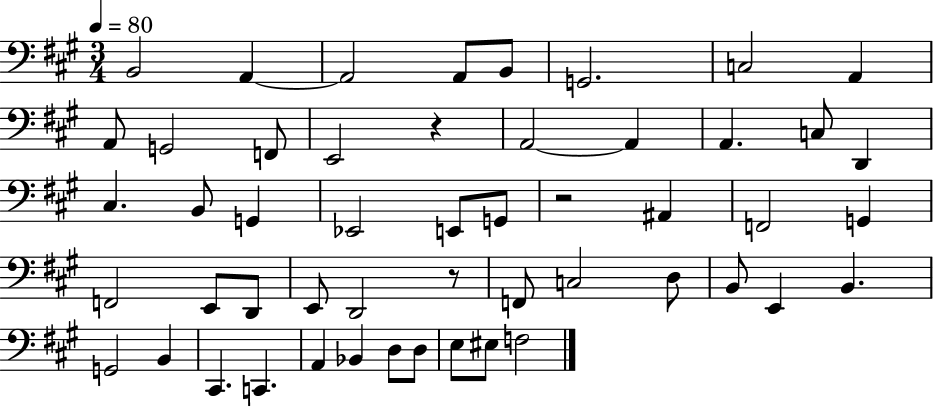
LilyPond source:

{
  \clef bass
  \numericTimeSignature
  \time 3/4
  \key a \major
  \tempo 4 = 80
  b,2 a,4~ | a,2 a,8 b,8 | g,2. | c2 a,4 | \break a,8 g,2 f,8 | e,2 r4 | a,2~ a,4 | a,4. c8 d,4 | \break cis4. b,8 g,4 | ees,2 e,8 g,8 | r2 ais,4 | f,2 g,4 | \break f,2 e,8 d,8 | e,8 d,2 r8 | f,8 c2 d8 | b,8 e,4 b,4. | \break g,2 b,4 | cis,4. c,4. | a,4 bes,4 d8 d8 | e8 eis8 f2 | \break \bar "|."
}